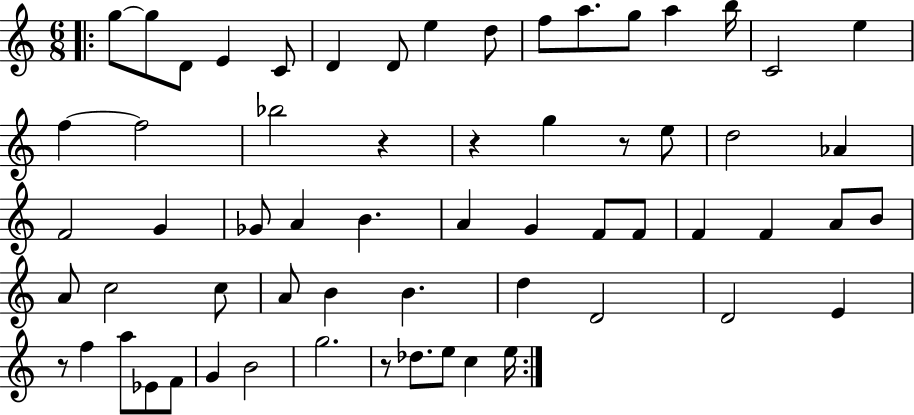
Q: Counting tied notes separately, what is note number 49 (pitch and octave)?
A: Eb4